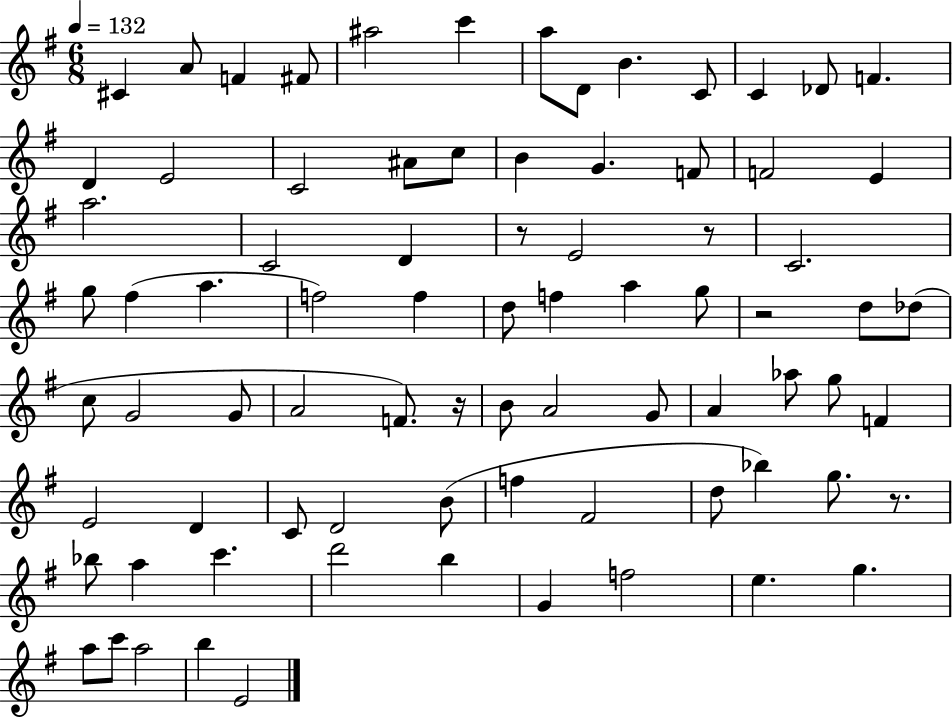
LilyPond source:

{
  \clef treble
  \numericTimeSignature
  \time 6/8
  \key g \major
  \tempo 4 = 132
  cis'4 a'8 f'4 fis'8 | ais''2 c'''4 | a''8 d'8 b'4. c'8 | c'4 des'8 f'4. | \break d'4 e'2 | c'2 ais'8 c''8 | b'4 g'4. f'8 | f'2 e'4 | \break a''2. | c'2 d'4 | r8 e'2 r8 | c'2. | \break g''8 fis''4( a''4. | f''2) f''4 | d''8 f''4 a''4 g''8 | r2 d''8 des''8( | \break c''8 g'2 g'8 | a'2 f'8.) r16 | b'8 a'2 g'8 | a'4 aes''8 g''8 f'4 | \break e'2 d'4 | c'8 d'2 b'8( | f''4 fis'2 | d''8 bes''4) g''8. r8. | \break bes''8 a''4 c'''4. | d'''2 b''4 | g'4 f''2 | e''4. g''4. | \break a''8 c'''8 a''2 | b''4 e'2 | \bar "|."
}